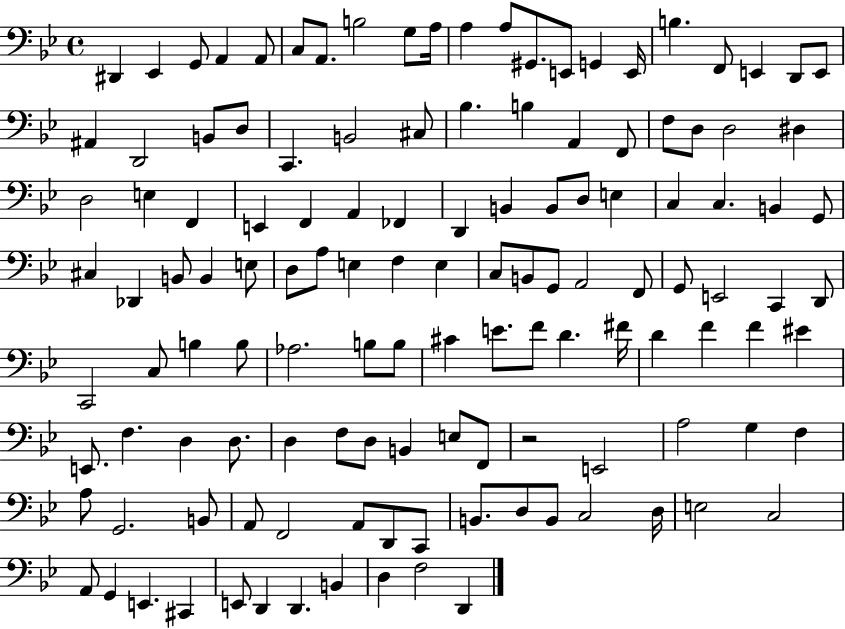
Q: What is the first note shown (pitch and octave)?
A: D#2